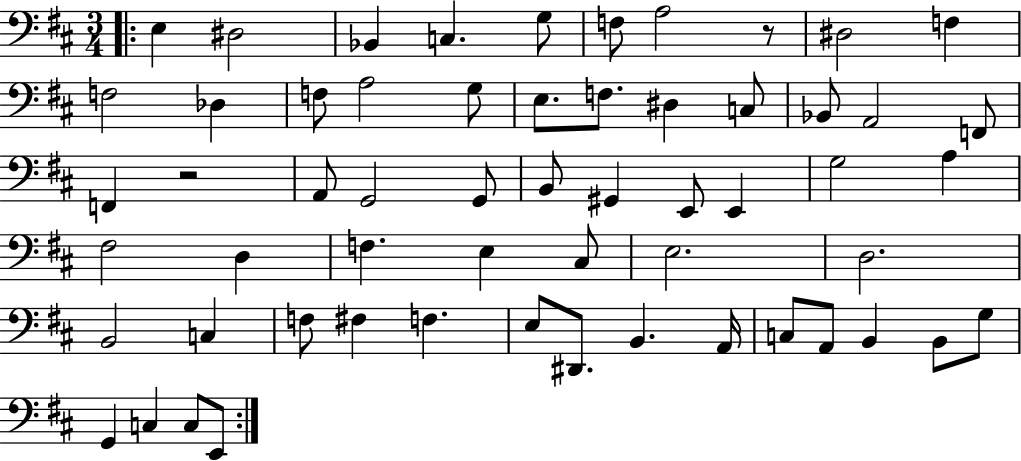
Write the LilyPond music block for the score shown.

{
  \clef bass
  \numericTimeSignature
  \time 3/4
  \key d \major
  \repeat volta 2 { \bar ".|:" e4 dis2 | bes,4 c4. g8 | f8 a2 r8 | dis2 f4 | \break f2 des4 | f8 a2 g8 | e8. f8. dis4 c8 | bes,8 a,2 f,8 | \break f,4 r2 | a,8 g,2 g,8 | b,8 gis,4 e,8 e,4 | g2 a4 | \break fis2 d4 | f4. e4 cis8 | e2. | d2. | \break b,2 c4 | f8 fis4 f4. | e8 dis,8. b,4. a,16 | c8 a,8 b,4 b,8 g8 | \break g,4 c4 c8 e,8 | }
}